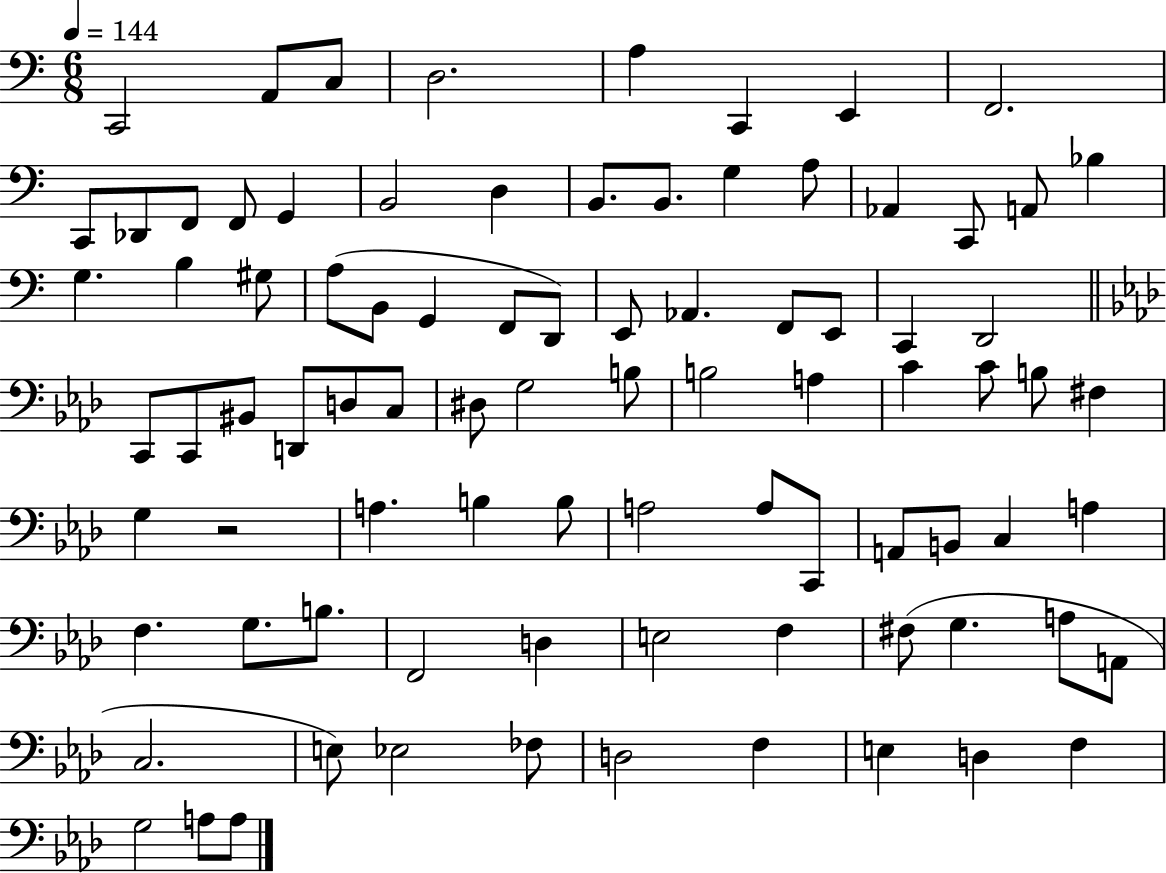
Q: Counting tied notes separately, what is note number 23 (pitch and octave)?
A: Bb3